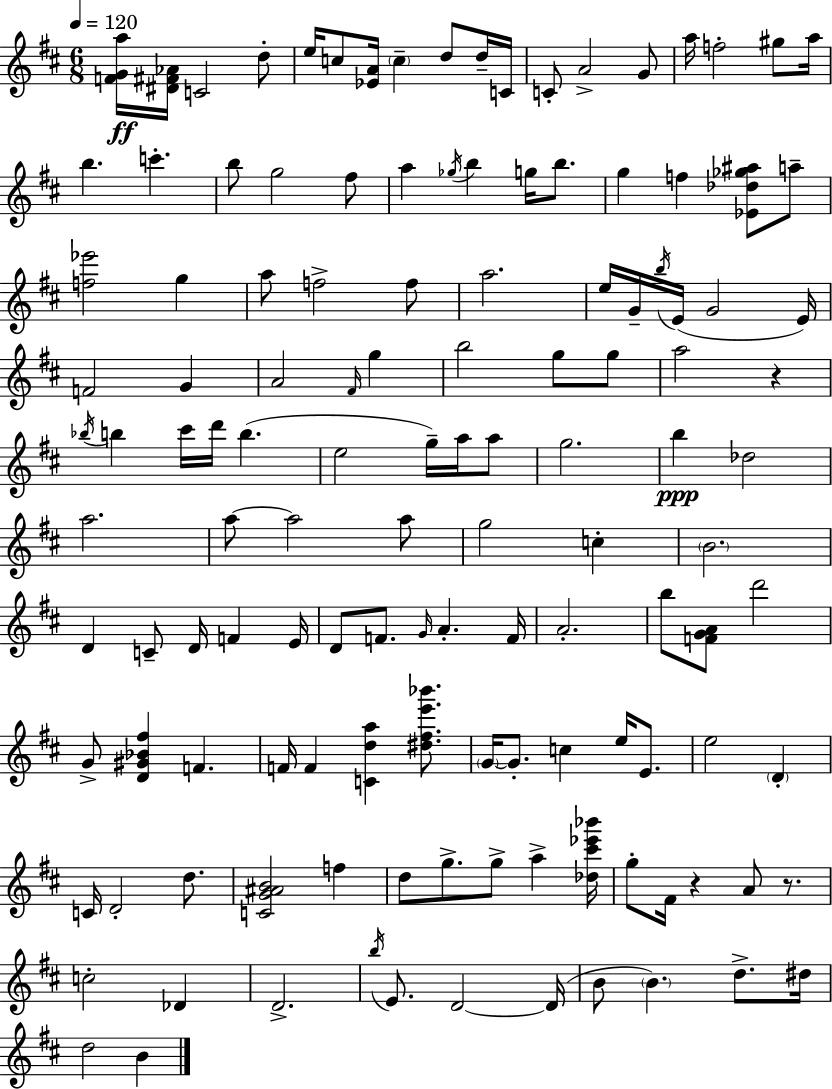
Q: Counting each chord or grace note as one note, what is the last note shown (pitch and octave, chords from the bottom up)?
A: B4